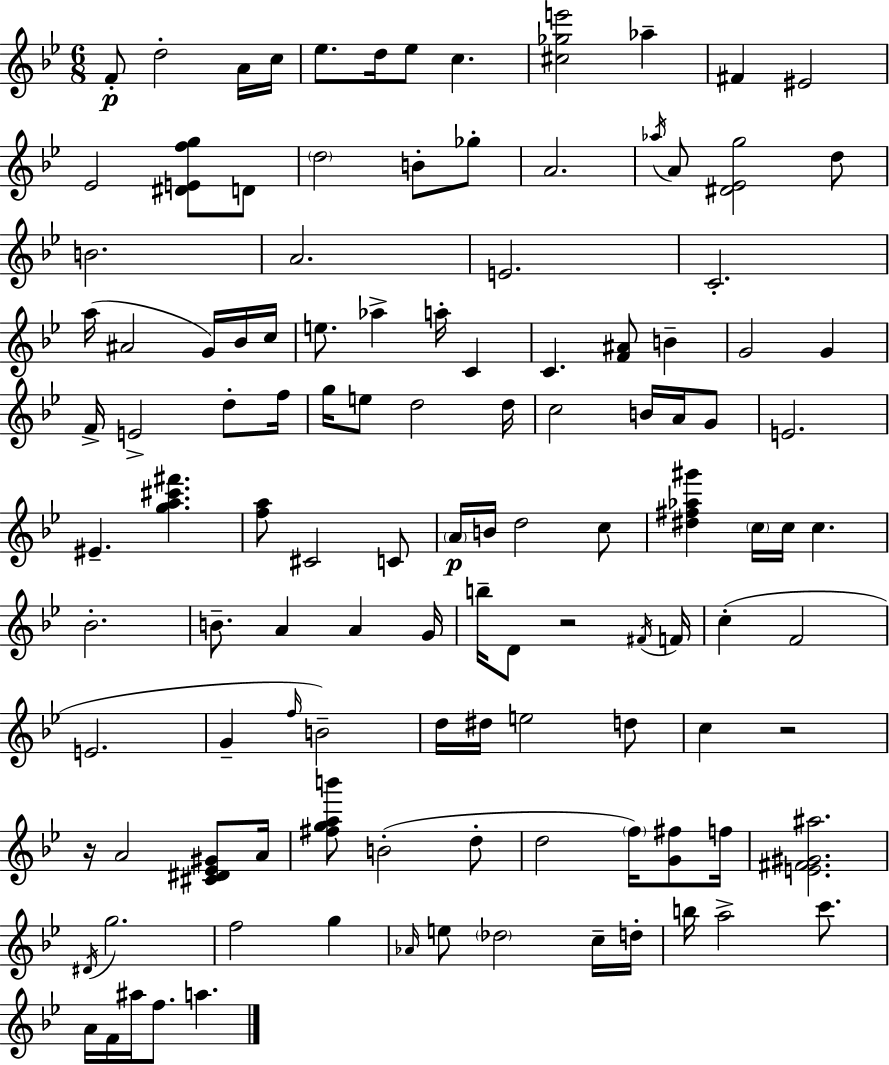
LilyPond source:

{
  \clef treble
  \numericTimeSignature
  \time 6/8
  \key g \minor
  f'8-.\p d''2-. a'16 c''16 | ees''8. d''16 ees''8 c''4. | <cis'' ges'' e'''>2 aes''4-- | fis'4 eis'2 | \break ees'2 <dis' e' f'' g''>8 d'8 | \parenthesize d''2 b'8-. ges''8-. | a'2. | \acciaccatura { aes''16 } a'8 <dis' ees' g''>2 d''8 | \break b'2. | a'2. | e'2. | c'2.-. | \break a''16( ais'2 g'16) bes'16 c''16 | e''8. aes''4-> a''16-. c'4 | c'4. <f' ais'>8 b'4-- | g'2 g'4 | \break f'16-> e'2-> d''8-. f''16 | g''16 e''8 d''2 d''16 | c''2 b'16 a'16 g'8 | e'2. | \break eis'4.-- <g'' a'' cis''' fis'''>4. | <f'' a''>8 cis'2 c'8 | \parenthesize a'16\p b'16 d''2 c''8 | <dis'' fis'' aes'' gis'''>4 \parenthesize c''16 c''16 c''4. | \break bes'2.-. | b'8.-- a'4 a'4 g'16 | b''16-- d'8 r2 \acciaccatura { fis'16 } f'16 | c''4-.( f'2 | \break e'2. | g'4-- \grace { f''16 } b'2--) | d''16 dis''16 e''2 d''8 | c''4 r2 | \break r16 a'2 <cis' dis' ees' gis'>8 a'16 | <fis'' g'' a'' b'''>8 b'2-.( d''8-. | d''2 \parenthesize f''16) <g' fis''>8 f''16 | <e' fis' gis' ais''>2. | \break \acciaccatura { dis'16 } g''2. | f''2 g''4 | \grace { aes'16 } e''8 \parenthesize des''2 c''16-- d''16-. | b''16 a''2-> c'''8. | \break a'16 f'16 ais''16 f''8. a''4. | \bar "|."
}